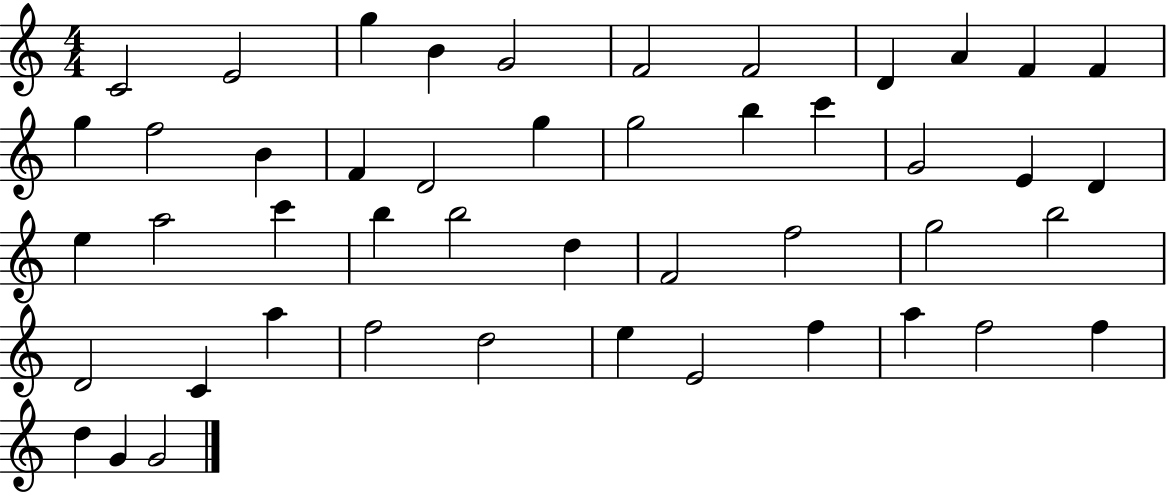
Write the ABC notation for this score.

X:1
T:
M:4/4
L:1/8
K:C
C4 E4 | g2 B2 G4 | F4 F4 | D2 A2 F2 F2 |
g2 f4 B2 | F2 D4 g2 | g4 b2 c'2 | G4 E2 D2 |
e2 a4 c'2 | b2 b4 d2 | F4 f4 | g4 b4 |
D4 C2 a2 | f4 d4 | e2 E4 f2 | a2 f4 f2 |
d2 G2 G4 |]